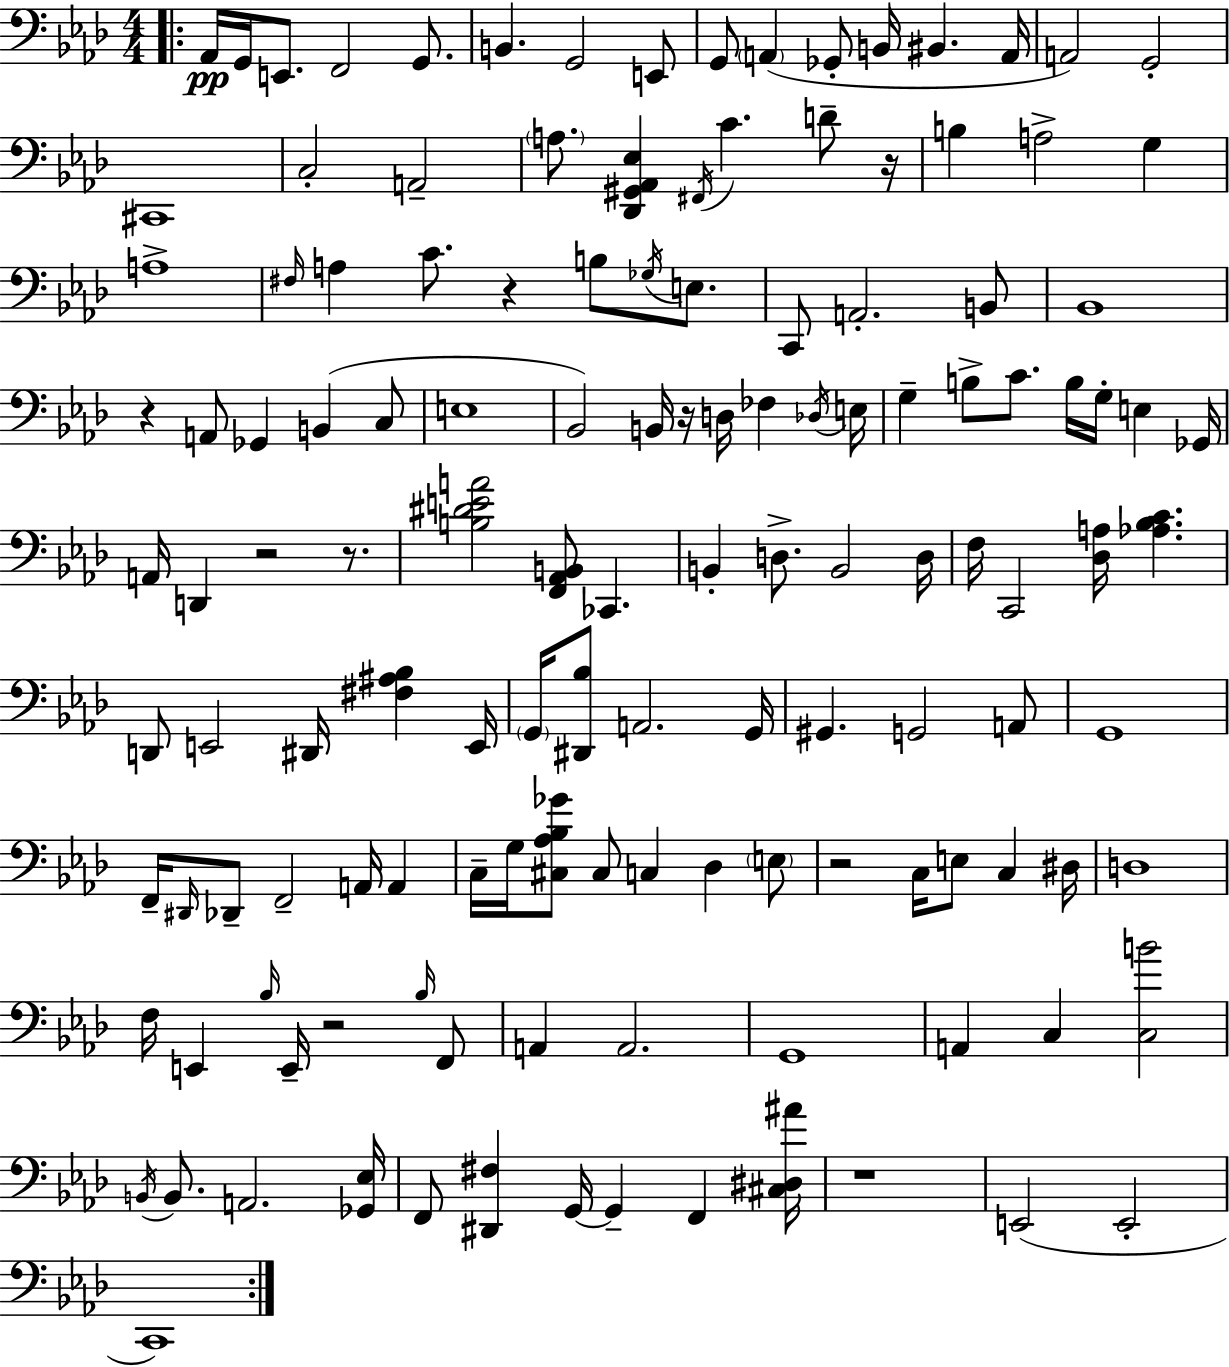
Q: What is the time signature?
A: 4/4